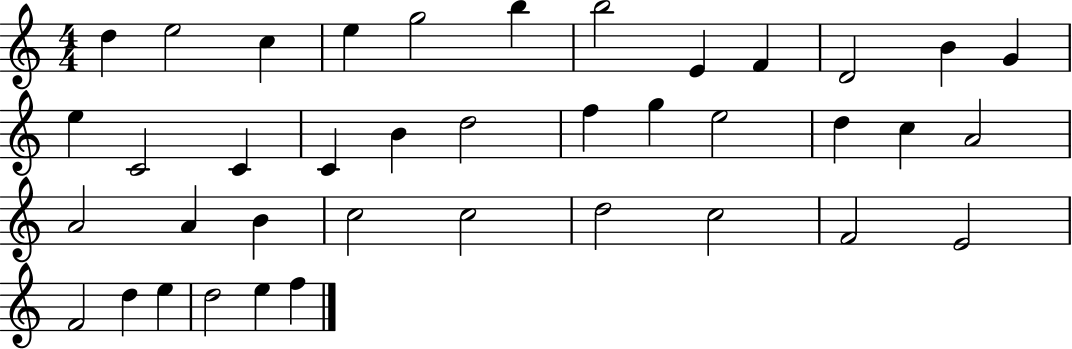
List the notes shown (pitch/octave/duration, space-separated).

D5/q E5/h C5/q E5/q G5/h B5/q B5/h E4/q F4/q D4/h B4/q G4/q E5/q C4/h C4/q C4/q B4/q D5/h F5/q G5/q E5/h D5/q C5/q A4/h A4/h A4/q B4/q C5/h C5/h D5/h C5/h F4/h E4/h F4/h D5/q E5/q D5/h E5/q F5/q